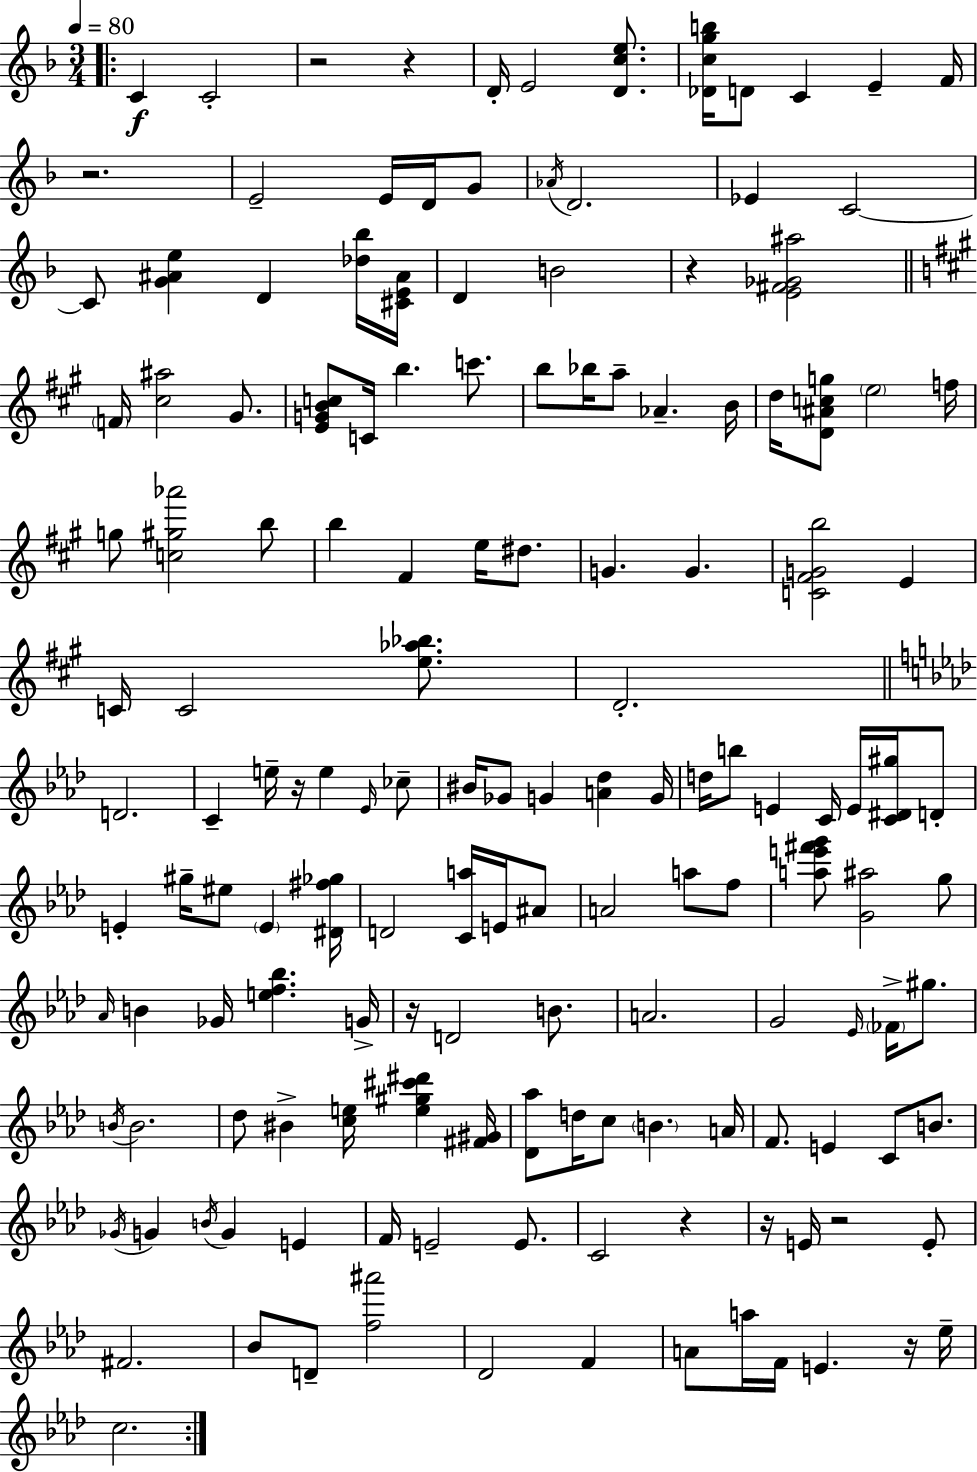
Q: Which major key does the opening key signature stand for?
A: F major